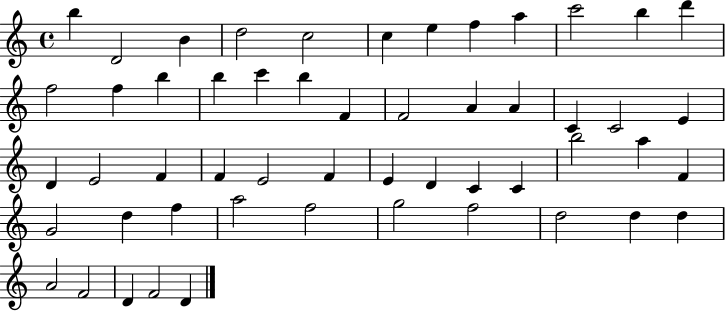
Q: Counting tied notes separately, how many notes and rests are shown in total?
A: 53